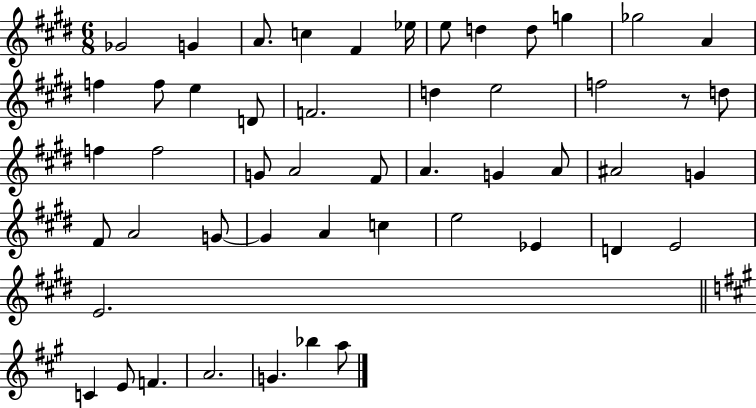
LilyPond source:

{
  \clef treble
  \numericTimeSignature
  \time 6/8
  \key e \major
  ges'2 g'4 | a'8. c''4 fis'4 ees''16 | e''8 d''4 d''8 g''4 | ges''2 a'4 | \break f''4 f''8 e''4 d'8 | f'2. | d''4 e''2 | f''2 r8 d''8 | \break f''4 f''2 | g'8 a'2 fis'8 | a'4. g'4 a'8 | ais'2 g'4 | \break fis'8 a'2 g'8~ | g'4 a'4 c''4 | e''2 ees'4 | d'4 e'2 | \break e'2. | \bar "||" \break \key a \major c'4 e'8 f'4. | a'2. | g'4. bes''4 a''8 | \bar "|."
}